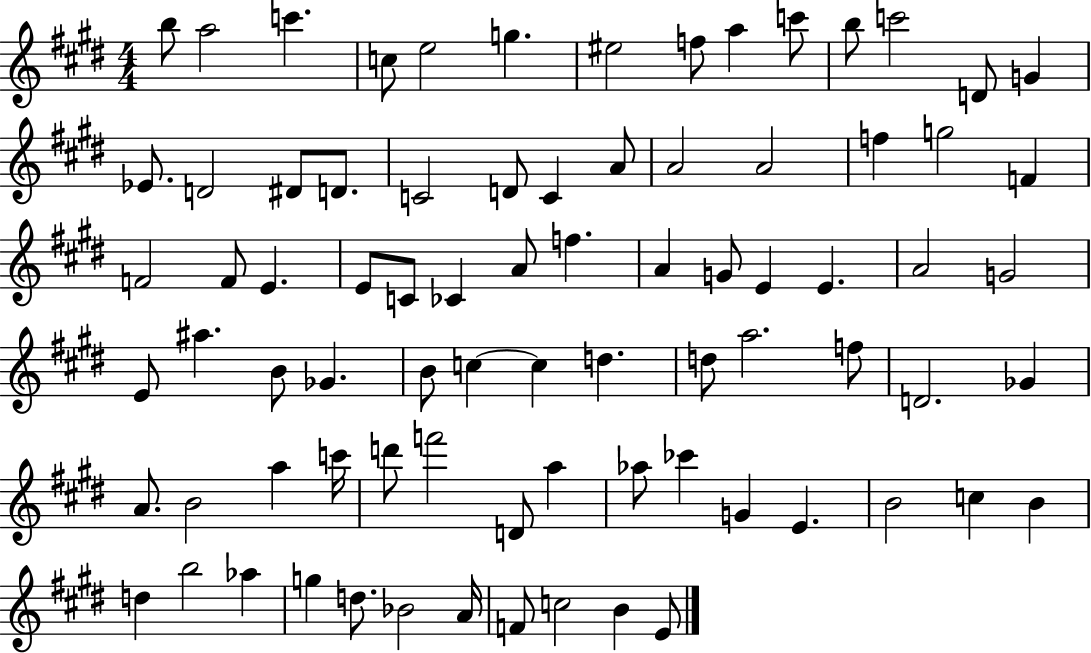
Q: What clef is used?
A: treble